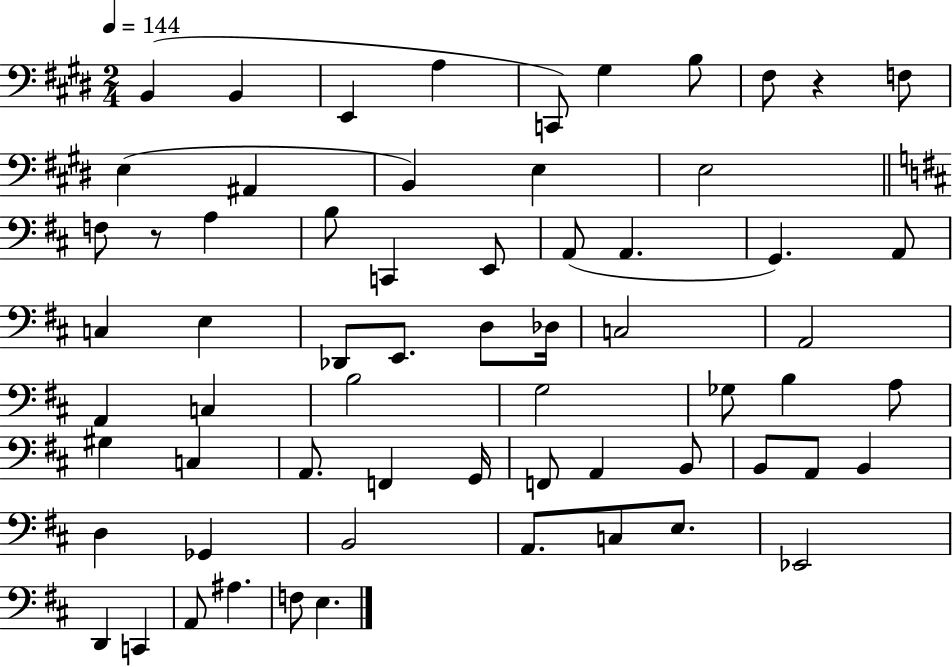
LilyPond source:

{
  \clef bass
  \numericTimeSignature
  \time 2/4
  \key e \major
  \tempo 4 = 144
  b,4( b,4 | e,4 a4 | c,8) gis4 b8 | fis8 r4 f8 | \break e4( ais,4 | b,4) e4 | e2 | \bar "||" \break \key d \major f8 r8 a4 | b8 c,4 e,8 | a,8( a,4. | g,4.) a,8 | \break c4 e4 | des,8 e,8. d8 des16 | c2 | a,2 | \break a,4 c4 | b2 | g2 | ges8 b4 a8 | \break gis4 c4 | a,8. f,4 g,16 | f,8 a,4 b,8 | b,8 a,8 b,4 | \break d4 ges,4 | b,2 | a,8. c8 e8. | ees,2 | \break d,4 c,4 | a,8 ais4. | f8 e4. | \bar "|."
}